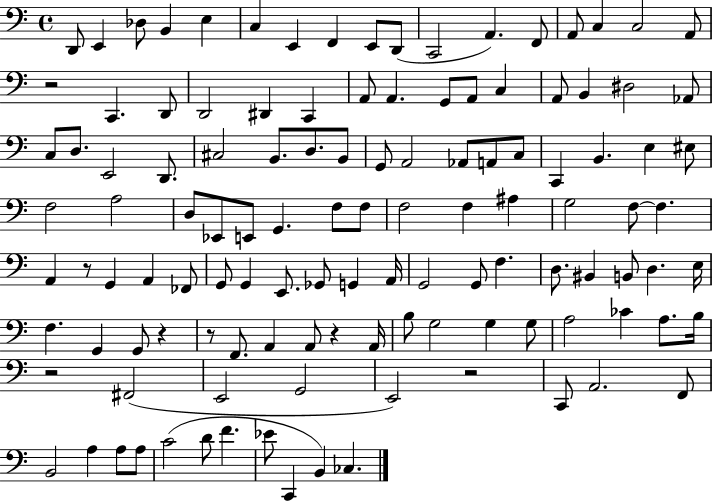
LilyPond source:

{
  \clef bass
  \time 4/4
  \defaultTimeSignature
  \key c \major
  d,8 e,4 des8 b,4 e4 | c4 e,4 f,4 e,8 d,8( | c,2 a,4.) f,8 | a,8 c4 c2 a,8 | \break r2 c,4. d,8 | d,2 dis,4 c,4 | a,8 a,4. g,8 a,8 c4 | a,8 b,4 dis2 aes,8 | \break c8 d8. e,2 d,8. | cis2 b,8. d8. b,8 | g,8 a,2 aes,8 a,8 c8 | c,4 b,4. e4 eis8 | \break f2 a2 | d8 ees,8 e,8 g,4. f8 f8 | f2 f4 ais4 | g2 f8~ f4. | \break a,4 r8 g,4 a,4 fes,8 | g,8 g,4 e,8. ges,8 g,4 a,16 | g,2 g,8 f4. | d8. bis,4 b,8 d4. e16 | \break f4. g,4 g,8 r4 | r8 f,8. a,4 a,8 r4 a,16 | b8 g2 g4 g8 | a2 ces'4 a8. b16 | \break r2 fis,2( | e,2 g,2 | e,2) r2 | c,8 a,2. f,8 | \break b,2 a4 a8 a8 | c'2( d'8 f'4. | ees'8 c,4 b,4) ces4. | \bar "|."
}